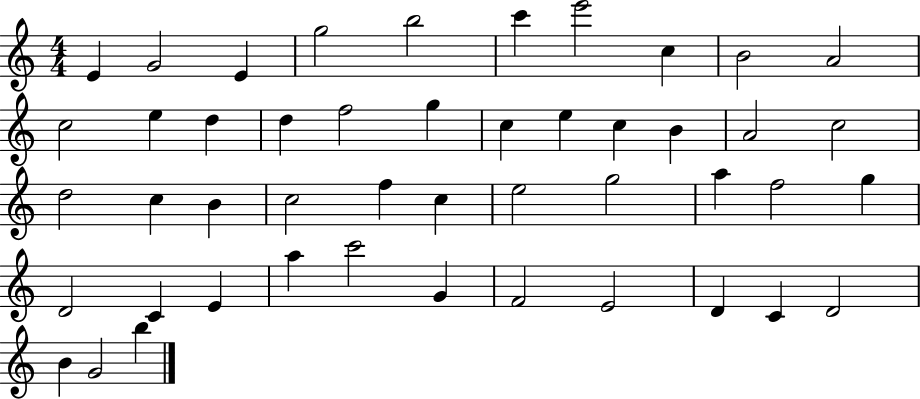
{
  \clef treble
  \numericTimeSignature
  \time 4/4
  \key c \major
  e'4 g'2 e'4 | g''2 b''2 | c'''4 e'''2 c''4 | b'2 a'2 | \break c''2 e''4 d''4 | d''4 f''2 g''4 | c''4 e''4 c''4 b'4 | a'2 c''2 | \break d''2 c''4 b'4 | c''2 f''4 c''4 | e''2 g''2 | a''4 f''2 g''4 | \break d'2 c'4 e'4 | a''4 c'''2 g'4 | f'2 e'2 | d'4 c'4 d'2 | \break b'4 g'2 b''4 | \bar "|."
}